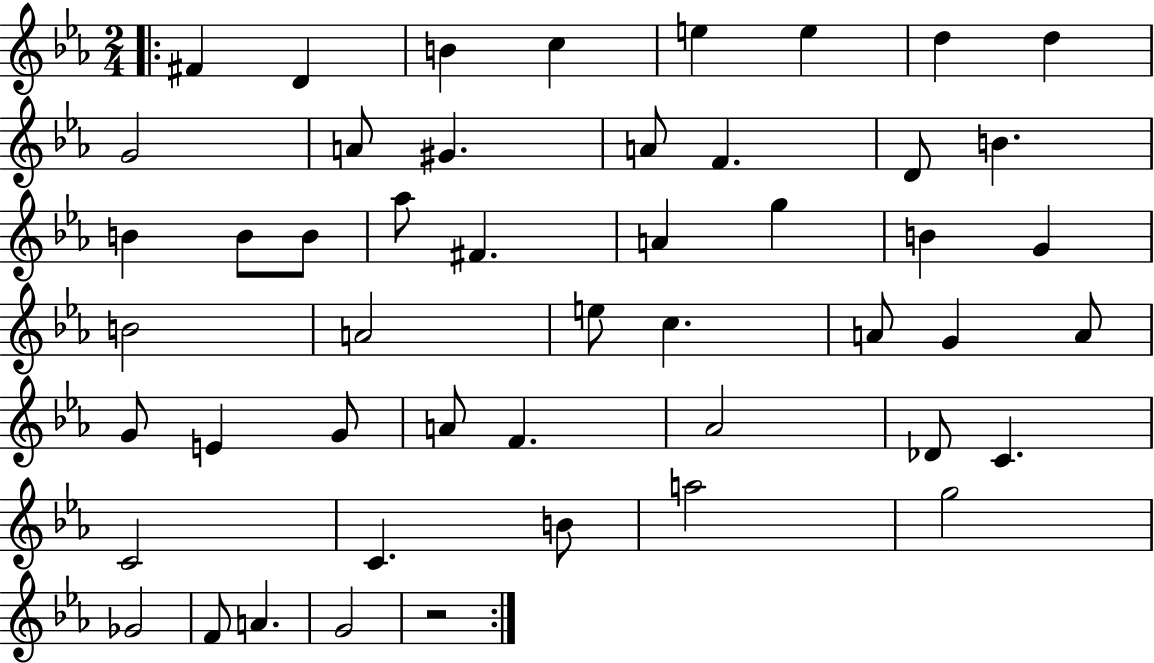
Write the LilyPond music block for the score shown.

{
  \clef treble
  \numericTimeSignature
  \time 2/4
  \key ees \major
  \repeat volta 2 { \bar ".|:" fis'4 d'4 | b'4 c''4 | e''4 e''4 | d''4 d''4 | \break g'2 | a'8 gis'4. | a'8 f'4. | d'8 b'4. | \break b'4 b'8 b'8 | aes''8 fis'4. | a'4 g''4 | b'4 g'4 | \break b'2 | a'2 | e''8 c''4. | a'8 g'4 a'8 | \break g'8 e'4 g'8 | a'8 f'4. | aes'2 | des'8 c'4. | \break c'2 | c'4. b'8 | a''2 | g''2 | \break ges'2 | f'8 a'4. | g'2 | r2 | \break }
}